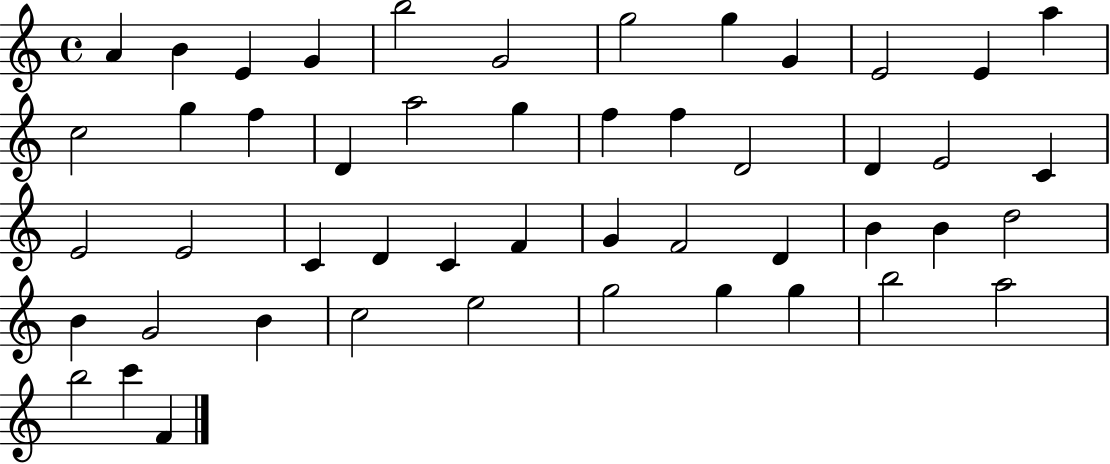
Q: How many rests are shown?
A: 0